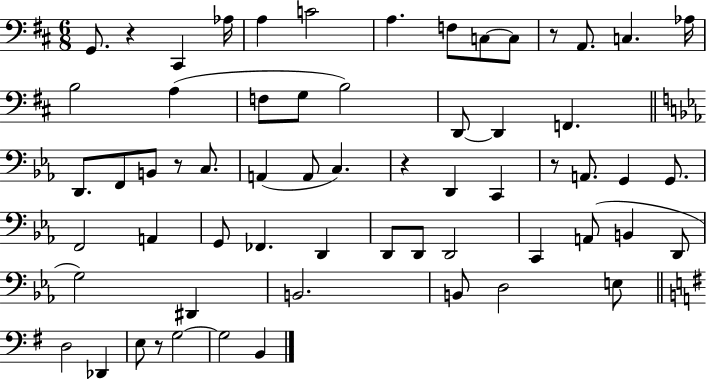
X:1
T:
M:6/8
L:1/8
K:D clef=bass
G,,3/2 z2 C,,2 _A,/2 | A,2 =C4 | A,3 =F, =C,- =C, | z A,,3/2 =C,3 _A,/2 |
B,4 (A,2 | =F, G, B,4) | D,,- D,,2 =F,,3 ||
K:Cm clef=bass
D,,3/2 F,, =B,, z C,3/2 | (=A,,2 =A,, C,3) | z2 D,,2 C,,2 | z =A,,3/2 G,,2 G,,3/2 |
F,,4 =A,,2 | G,, _F,,3 D,,2 | D,, D,, D,,4 | C,,2 (=A,, =B,,2 D,, |
G,4) ^D,,2 | =B,,6 | =B,, D,4 =E, ||
K:G clef=bass
D,4 _D,,2 | E, z G,4- | G,4 B,,2 |]